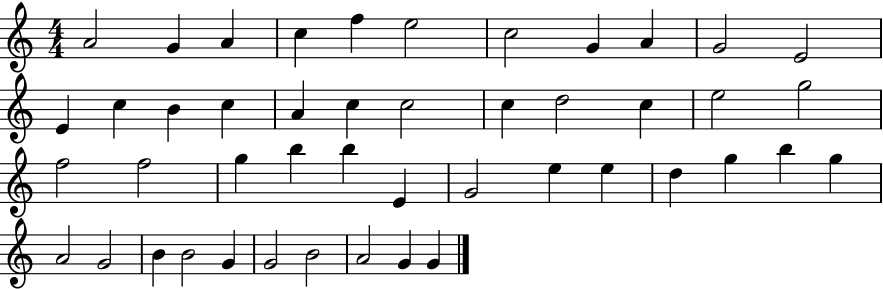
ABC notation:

X:1
T:
M:4/4
L:1/8
K:C
A4 G2 A2 | c2 f2 e4 | c4 G2 A2 | G4 E4 |
E2 c2 B2 c2 | A2 c2 c4 | c2 d4 c2 | e4 g4 |
f4 f4 | g2 b2 b2 E2 | G4 e2 e2 | d2 g2 b2 g2 |
A4 G4 | B2 B4 G2 | G4 B4 | A4 G2 G2 |]